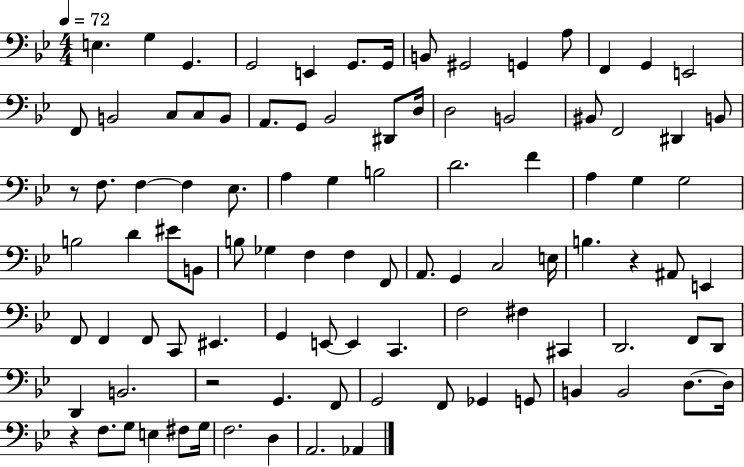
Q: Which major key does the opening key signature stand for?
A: Bb major